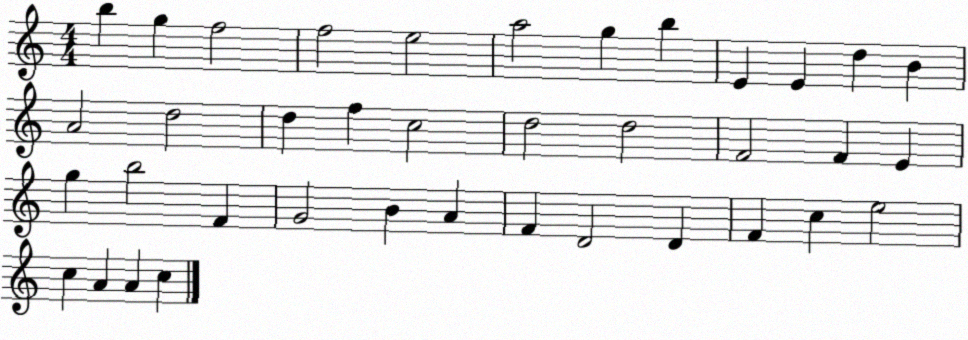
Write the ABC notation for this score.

X:1
T:
M:4/4
L:1/8
K:C
b2 g2 f4 | f4 e4 | a4 g2 b2 | E2 E2 d2 B2 |
A4 d4 | d2 f2 c4 | d4 d4 | F4 F2 E2 |
g2 b4 F2 | G4 B2 A2 | F2 D4 D2 | F2 c2 e4 |
c2 A2 A2 c2 |]